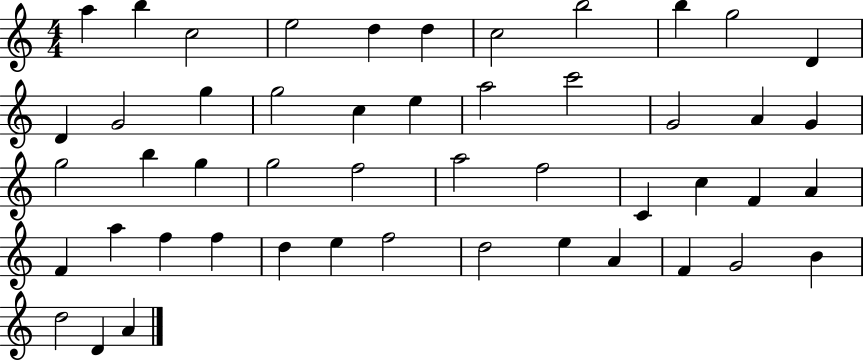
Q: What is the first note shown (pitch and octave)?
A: A5